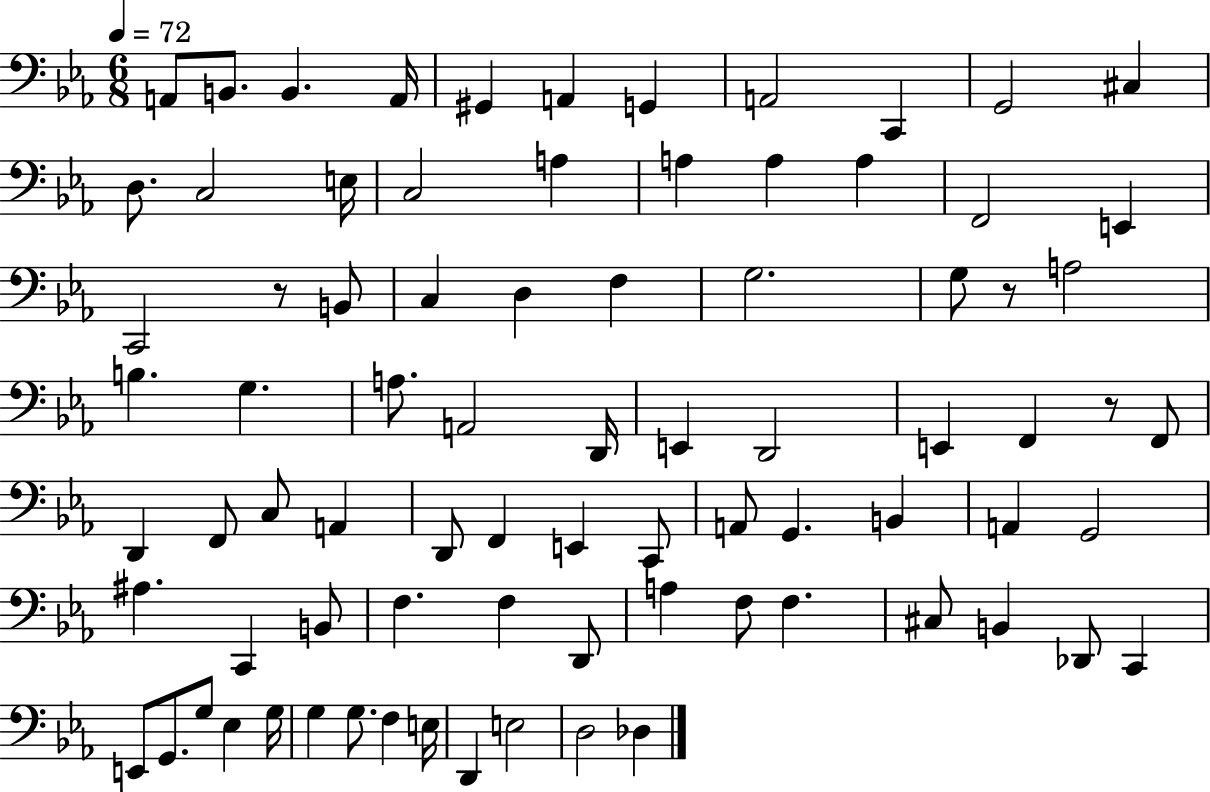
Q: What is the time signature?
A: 6/8